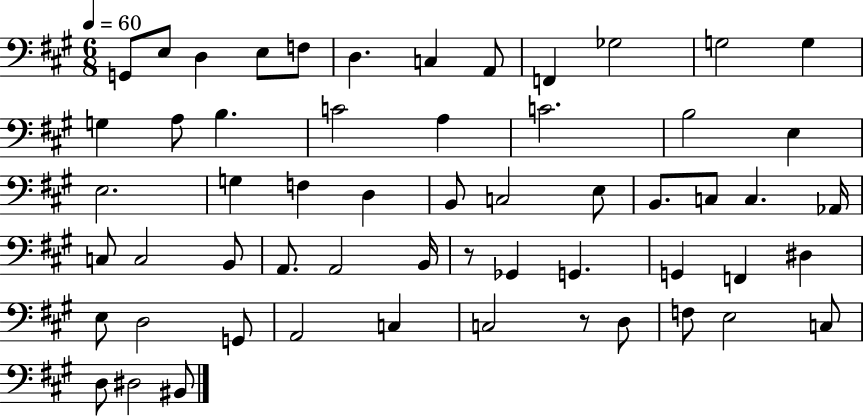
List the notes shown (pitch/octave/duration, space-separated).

G2/e E3/e D3/q E3/e F3/e D3/q. C3/q A2/e F2/q Gb3/h G3/h G3/q G3/q A3/e B3/q. C4/h A3/q C4/h. B3/h E3/q E3/h. G3/q F3/q D3/q B2/e C3/h E3/e B2/e. C3/e C3/q. Ab2/s C3/e C3/h B2/e A2/e. A2/h B2/s R/e Gb2/q G2/q. G2/q F2/q D#3/q E3/e D3/h G2/e A2/h C3/q C3/h R/e D3/e F3/e E3/h C3/e D3/e D#3/h B#2/e